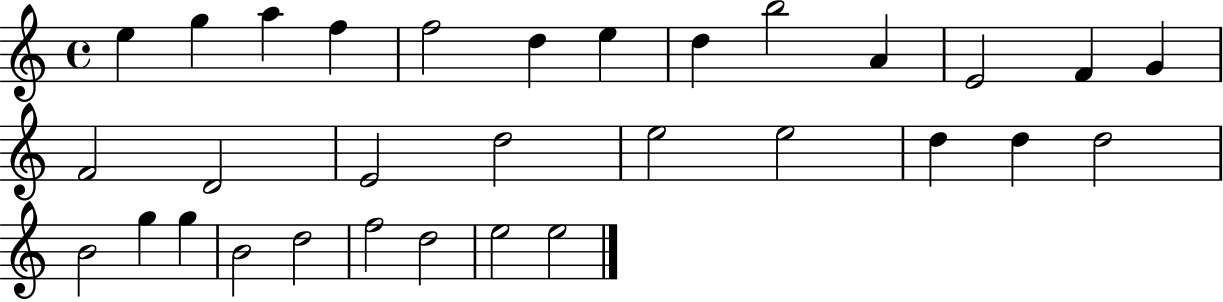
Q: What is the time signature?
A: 4/4